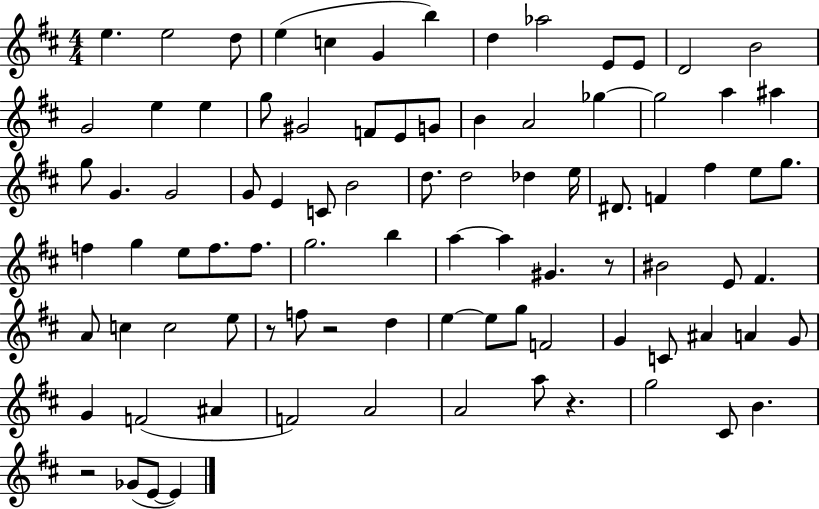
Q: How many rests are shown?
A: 5